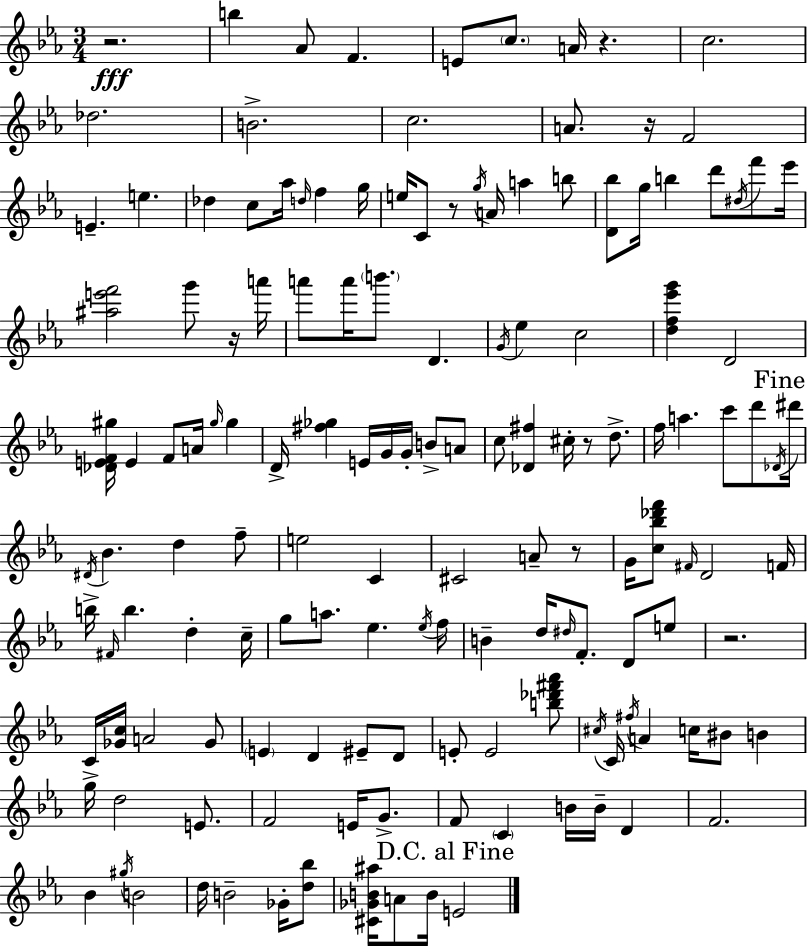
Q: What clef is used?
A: treble